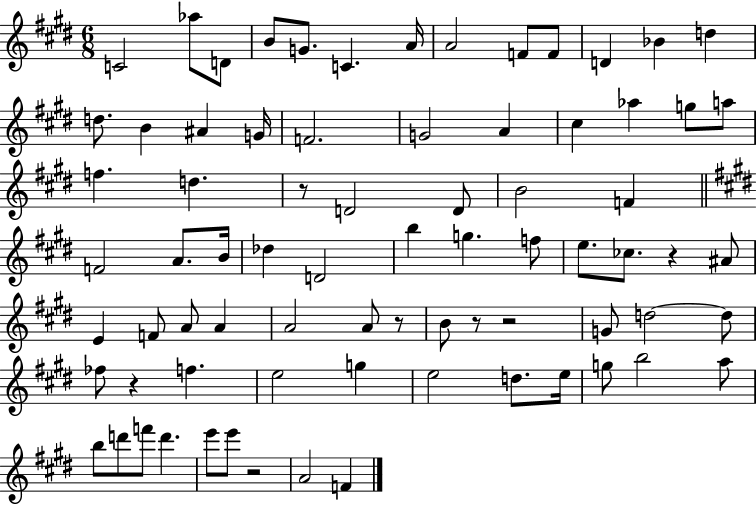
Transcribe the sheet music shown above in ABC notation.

X:1
T:
M:6/8
L:1/8
K:E
=C4 _a =D | B =G3/2 =C3 A/2 | A4 =F =F | =D2 _B2 =d2 |
=d3/2 B2 ^A2 =G/2 | =F6 | =G4 A2 | c2 _a2 =g =a |
=f3 =d3 | z =D4 =D | B4 =F2 ||
K:E
=F4 A3/2 B/2 | _d2 =D4 | b2 =g3 =f | e3/2 _c3/2 z2 ^A |
E2 =F A A2 | A4 A z | B z z4 | =G =d4- =d |
_f z2 =f3 | e4 =g2 | e4 =d3/2 e/2 | =g b4 a |
b =d' =f' =d'3 | e' e' z4 | A4 =F2 |]